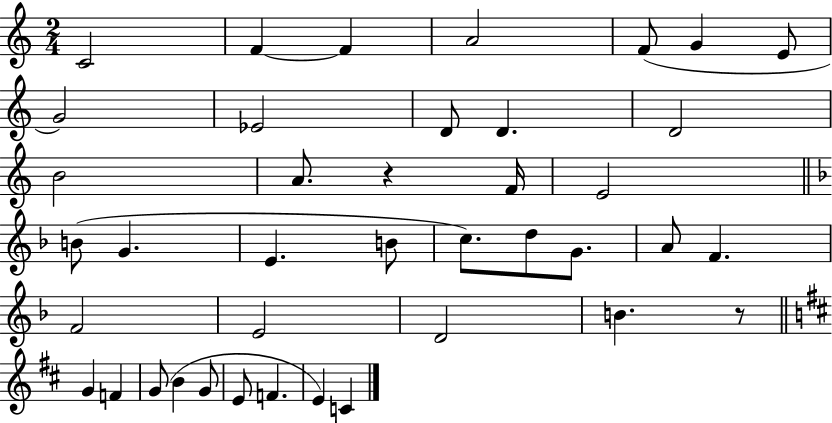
{
  \clef treble
  \numericTimeSignature
  \time 2/4
  \key c \major
  c'2 | f'4~ f'4 | a'2 | f'8( g'4 e'8 | \break g'2) | ees'2 | d'8 d'4. | d'2 | \break b'2 | a'8. r4 f'16 | e'2 | \bar "||" \break \key f \major b'8( g'4. | e'4. b'8 | c''8.) d''8 g'8. | a'8 f'4. | \break f'2 | e'2 | d'2 | b'4. r8 | \break \bar "||" \break \key d \major g'4 f'4 | g'8( b'4 g'8 | e'8 f'4. | e'4) c'4 | \break \bar "|."
}